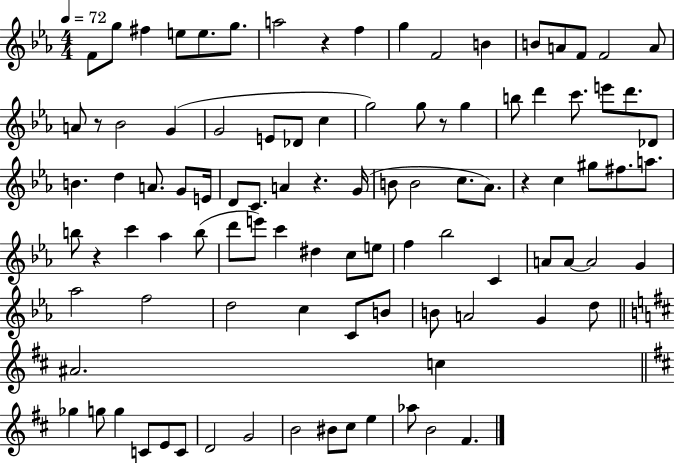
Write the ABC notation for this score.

X:1
T:
M:4/4
L:1/8
Q:1/4=72
K:Eb
F g ^f2 =e =e3/2 g3/2 | =a4 z2 f2 | g2 F4 =B2 | =B =A F F4 =A |
=A z B4 (G2 | G4 =E _D c2 | g4) g z g2 | =b d'2 c'3/2 =e' d'3/2 _D |
=B3 d2 =A3/2 G =E/2 | D C3/2 =A2 z3 (G/2 | =B =B4 c3/2 A3/2) | z2 c2 ^g ^f3/2 =a3/2 |
=b z2 c'2 a2 (=b | d' =e') c'2 ^d2 c =e | f2 b4 C2 | =A =A- =A4 G2 |
a4 f4 | d4 c2 C =B | =B =A4 G2 d ||
K:Bm
^A6 =c2 ||
K:D
_g2 =g =g2 =C E =C | D4 G4 | B4 ^B c e2 | _a B4 F3 |]